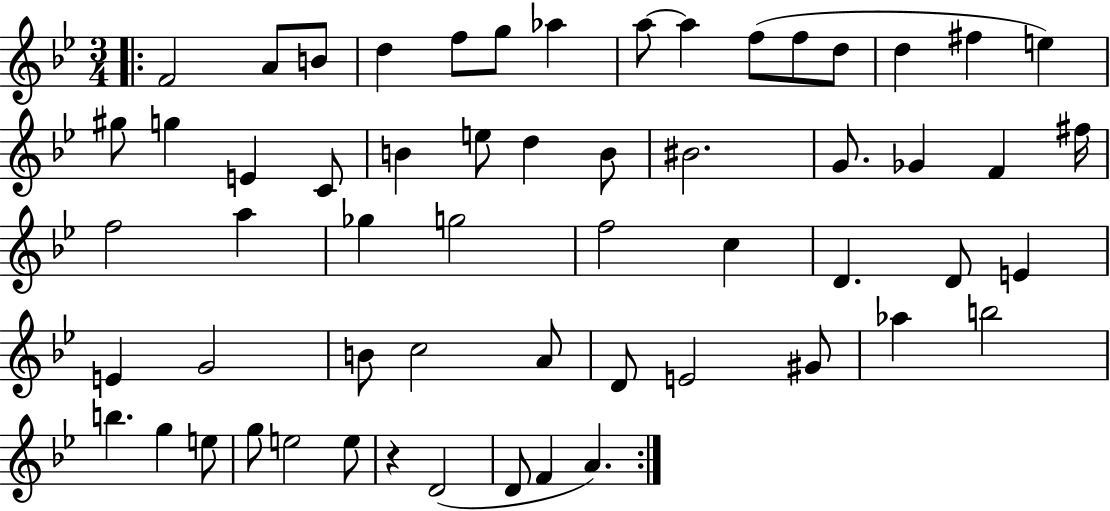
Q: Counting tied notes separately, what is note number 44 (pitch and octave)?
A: E4